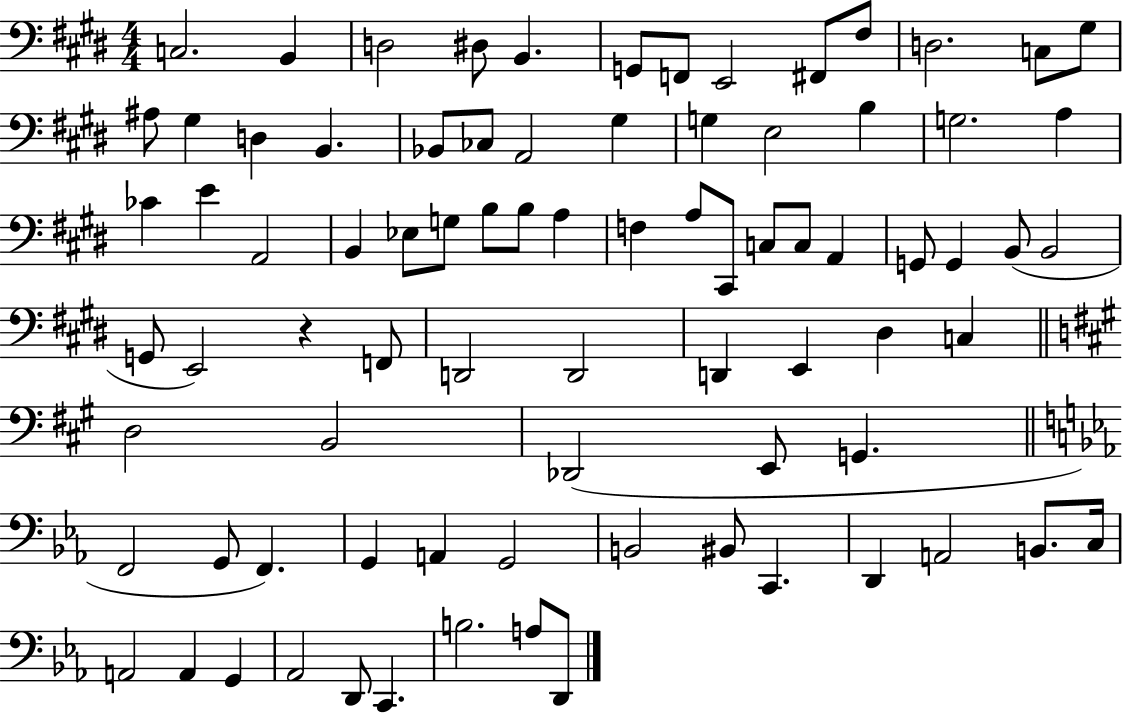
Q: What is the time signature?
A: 4/4